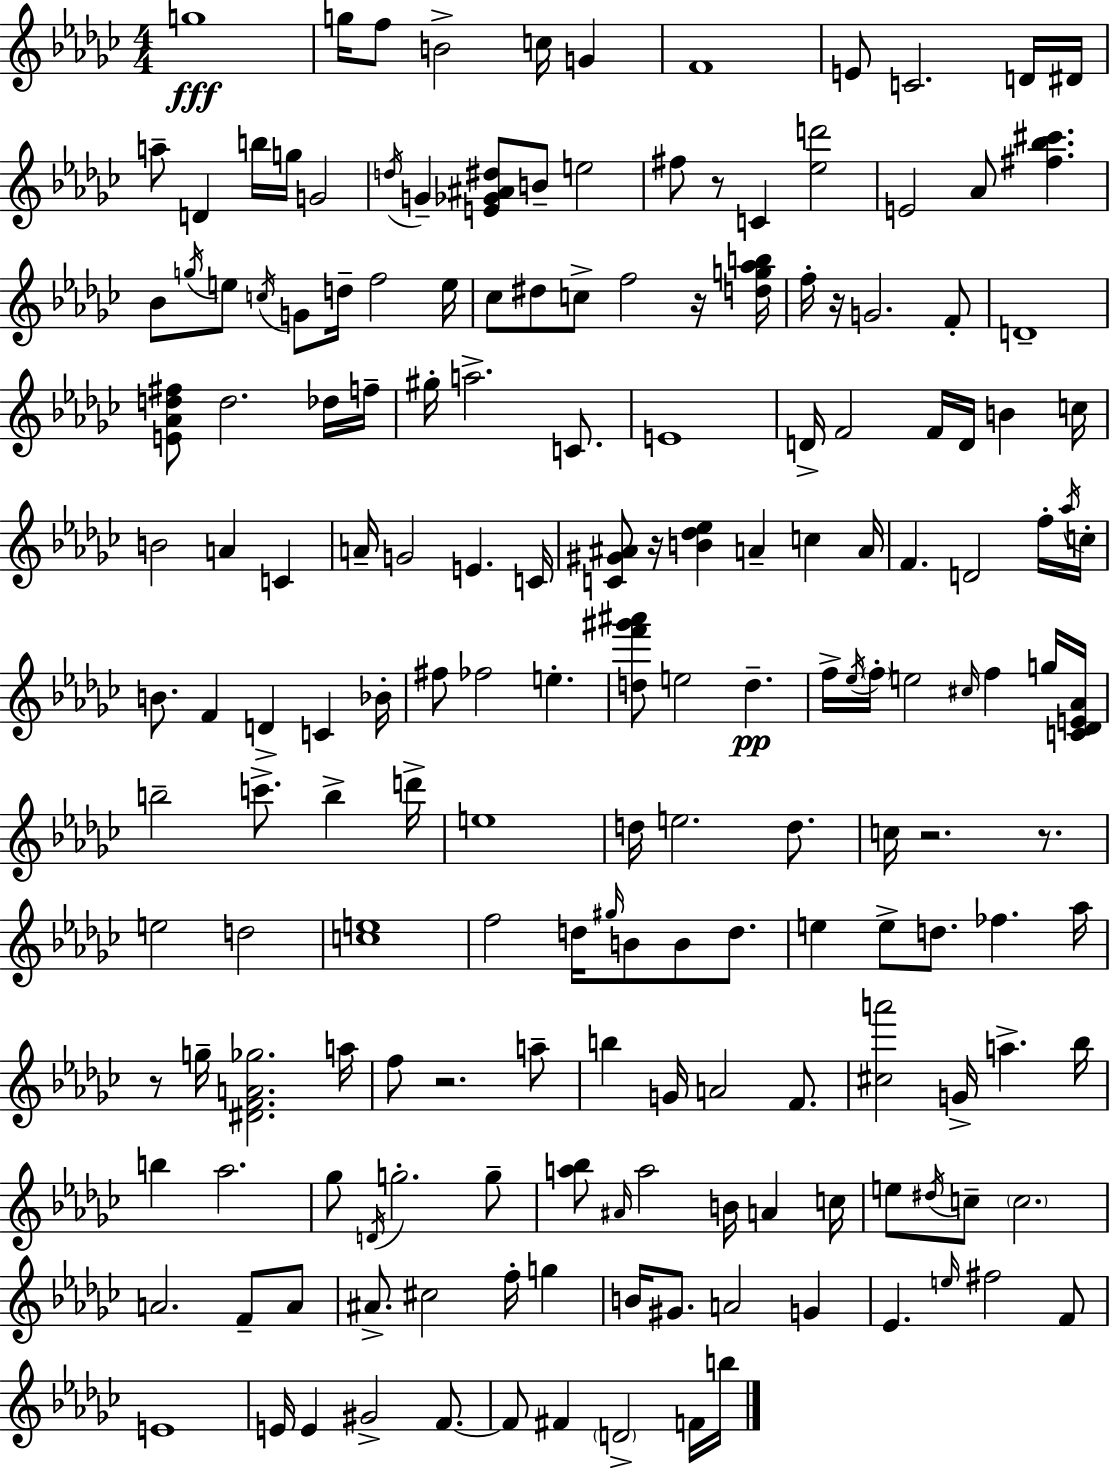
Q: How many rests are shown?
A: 8